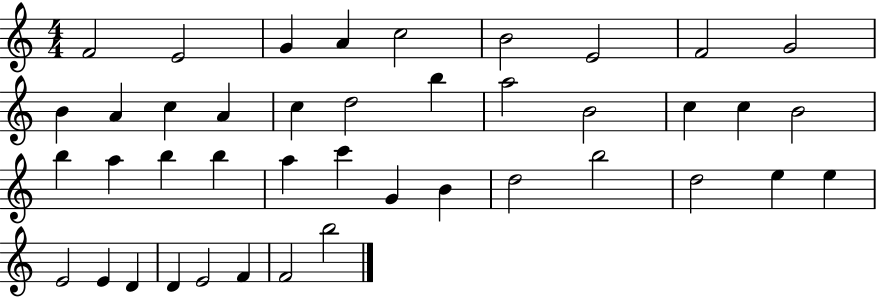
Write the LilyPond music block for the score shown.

{
  \clef treble
  \numericTimeSignature
  \time 4/4
  \key c \major
  f'2 e'2 | g'4 a'4 c''2 | b'2 e'2 | f'2 g'2 | \break b'4 a'4 c''4 a'4 | c''4 d''2 b''4 | a''2 b'2 | c''4 c''4 b'2 | \break b''4 a''4 b''4 b''4 | a''4 c'''4 g'4 b'4 | d''2 b''2 | d''2 e''4 e''4 | \break e'2 e'4 d'4 | d'4 e'2 f'4 | f'2 b''2 | \bar "|."
}